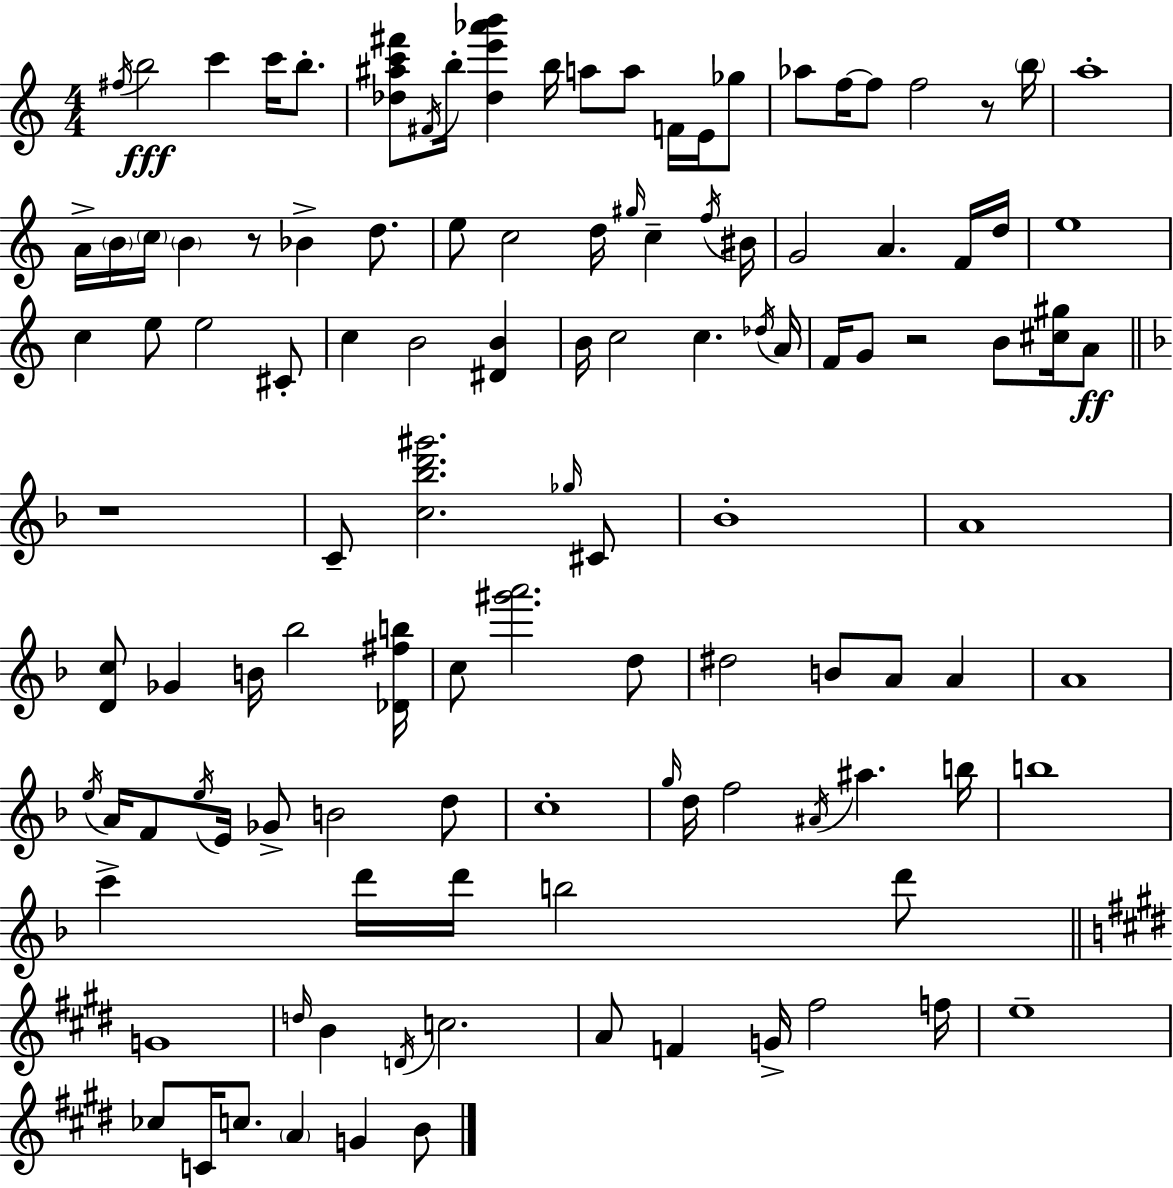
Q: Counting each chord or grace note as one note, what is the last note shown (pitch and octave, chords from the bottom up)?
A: B4